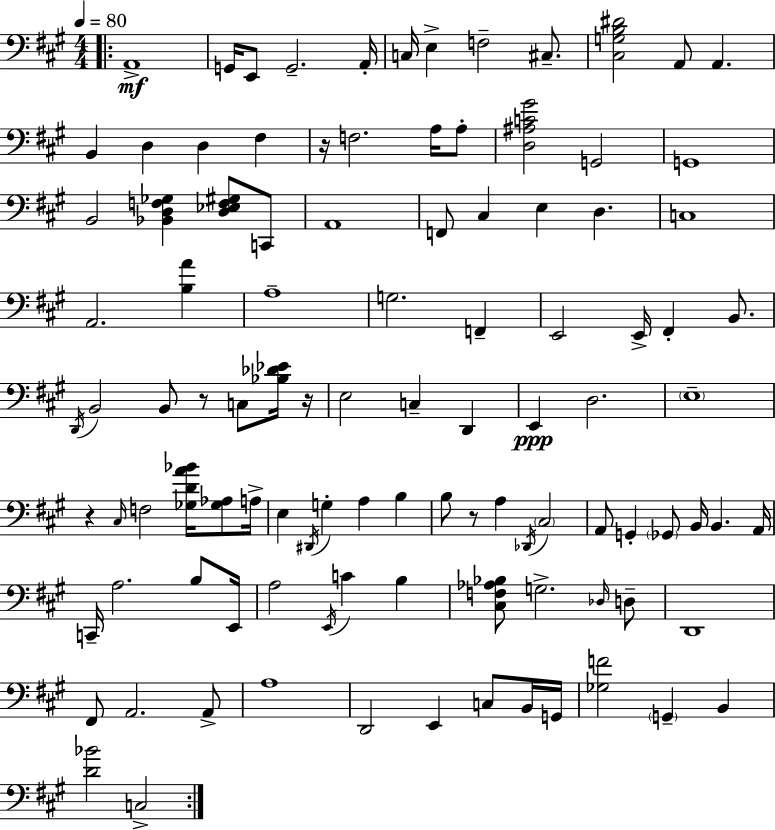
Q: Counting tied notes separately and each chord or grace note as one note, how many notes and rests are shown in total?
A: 104